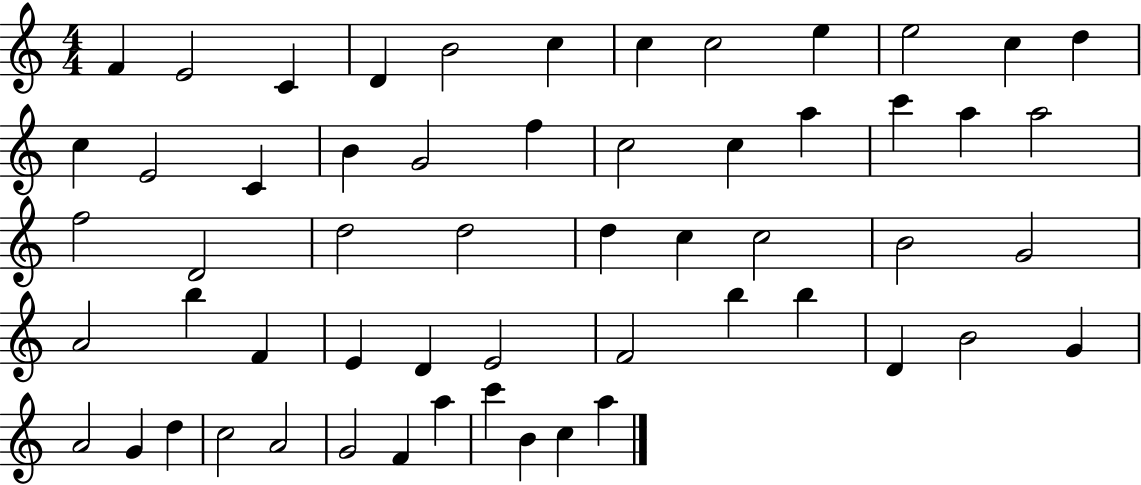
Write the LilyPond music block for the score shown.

{
  \clef treble
  \numericTimeSignature
  \time 4/4
  \key c \major
  f'4 e'2 c'4 | d'4 b'2 c''4 | c''4 c''2 e''4 | e''2 c''4 d''4 | \break c''4 e'2 c'4 | b'4 g'2 f''4 | c''2 c''4 a''4 | c'''4 a''4 a''2 | \break f''2 d'2 | d''2 d''2 | d''4 c''4 c''2 | b'2 g'2 | \break a'2 b''4 f'4 | e'4 d'4 e'2 | f'2 b''4 b''4 | d'4 b'2 g'4 | \break a'2 g'4 d''4 | c''2 a'2 | g'2 f'4 a''4 | c'''4 b'4 c''4 a''4 | \break \bar "|."
}